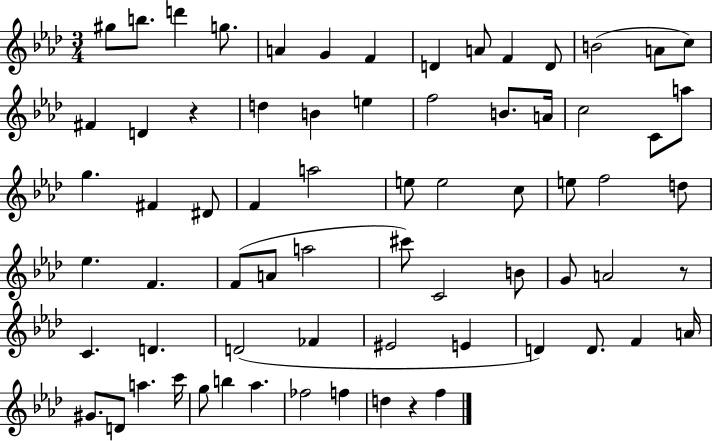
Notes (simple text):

G#5/e B5/e. D6/q G5/e. A4/q G4/q F4/q D4/q A4/e F4/q D4/e B4/h A4/e C5/e F#4/q D4/q R/q D5/q B4/q E5/q F5/h B4/e. A4/s C5/h C4/e A5/e G5/q. F#4/q D#4/e F4/q A5/h E5/e E5/h C5/e E5/e F5/h D5/e Eb5/q. F4/q. F4/e A4/e A5/h C#6/e C4/h B4/e G4/e A4/h R/e C4/q. D4/q. D4/h Fb4/q E#4/h E4/q D4/q D4/e. F4/q A4/s G#4/e. D4/e A5/q. C6/s G5/e B5/q Ab5/q. Fb5/h F5/q D5/q R/q F5/q